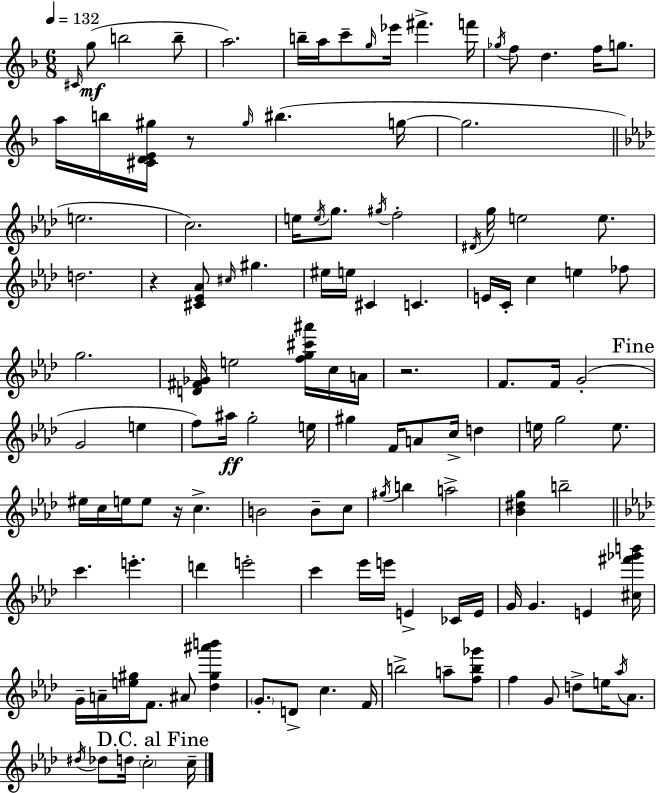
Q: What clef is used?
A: treble